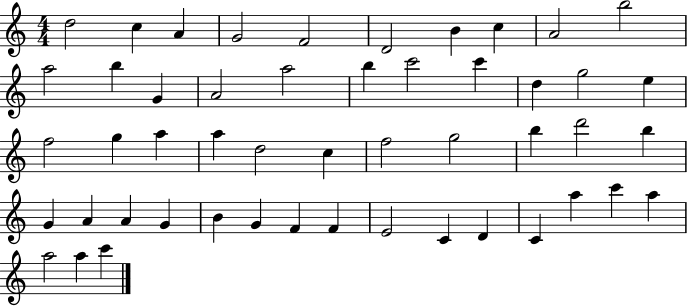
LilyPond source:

{
  \clef treble
  \numericTimeSignature
  \time 4/4
  \key c \major
  d''2 c''4 a'4 | g'2 f'2 | d'2 b'4 c''4 | a'2 b''2 | \break a''2 b''4 g'4 | a'2 a''2 | b''4 c'''2 c'''4 | d''4 g''2 e''4 | \break f''2 g''4 a''4 | a''4 d''2 c''4 | f''2 g''2 | b''4 d'''2 b''4 | \break g'4 a'4 a'4 g'4 | b'4 g'4 f'4 f'4 | e'2 c'4 d'4 | c'4 a''4 c'''4 a''4 | \break a''2 a''4 c'''4 | \bar "|."
}